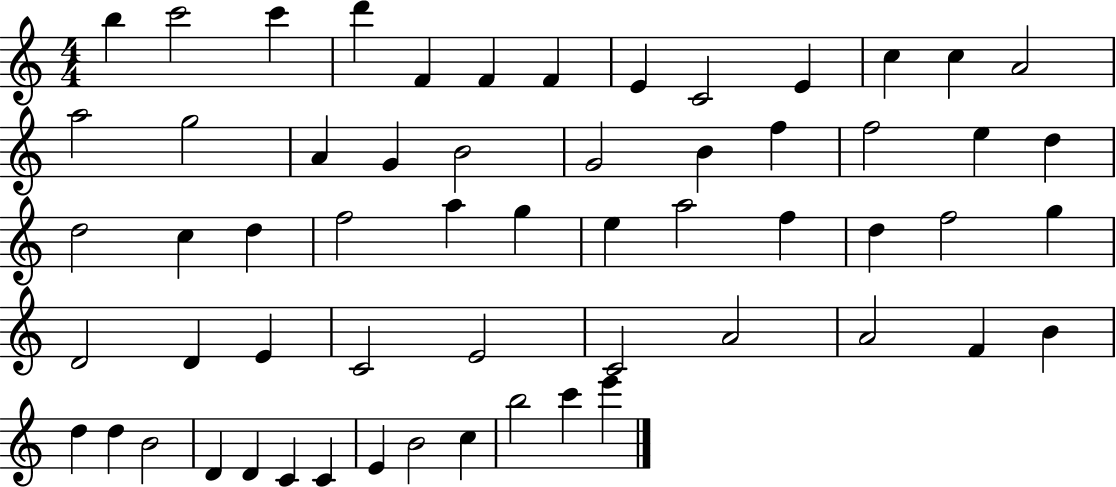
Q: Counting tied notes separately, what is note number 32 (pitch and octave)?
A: A5